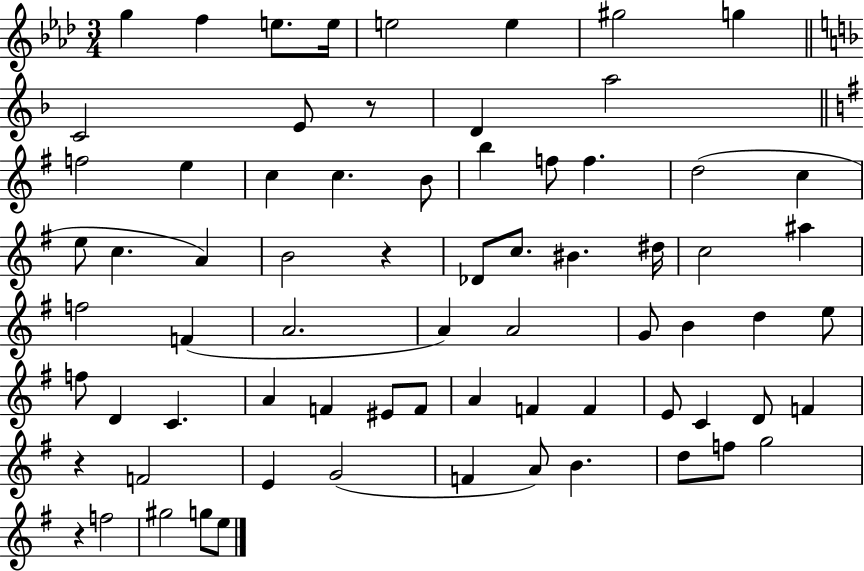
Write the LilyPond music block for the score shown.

{
  \clef treble
  \numericTimeSignature
  \time 3/4
  \key aes \major
  g''4 f''4 e''8. e''16 | e''2 e''4 | gis''2 g''4 | \bar "||" \break \key d \minor c'2 e'8 r8 | d'4 a''2 | \bar "||" \break \key e \minor f''2 e''4 | c''4 c''4. b'8 | b''4 f''8 f''4. | d''2( c''4 | \break e''8 c''4. a'4) | b'2 r4 | des'8 c''8. bis'4. dis''16 | c''2 ais''4 | \break f''2 f'4( | a'2. | a'4) a'2 | g'8 b'4 d''4 e''8 | \break f''8 d'4 c'4. | a'4 f'4 eis'8 f'8 | a'4 f'4 f'4 | e'8 c'4 d'8 f'4 | \break r4 f'2 | e'4 g'2( | f'4 a'8) b'4. | d''8 f''8 g''2 | \break r4 f''2 | gis''2 g''8 e''8 | \bar "|."
}